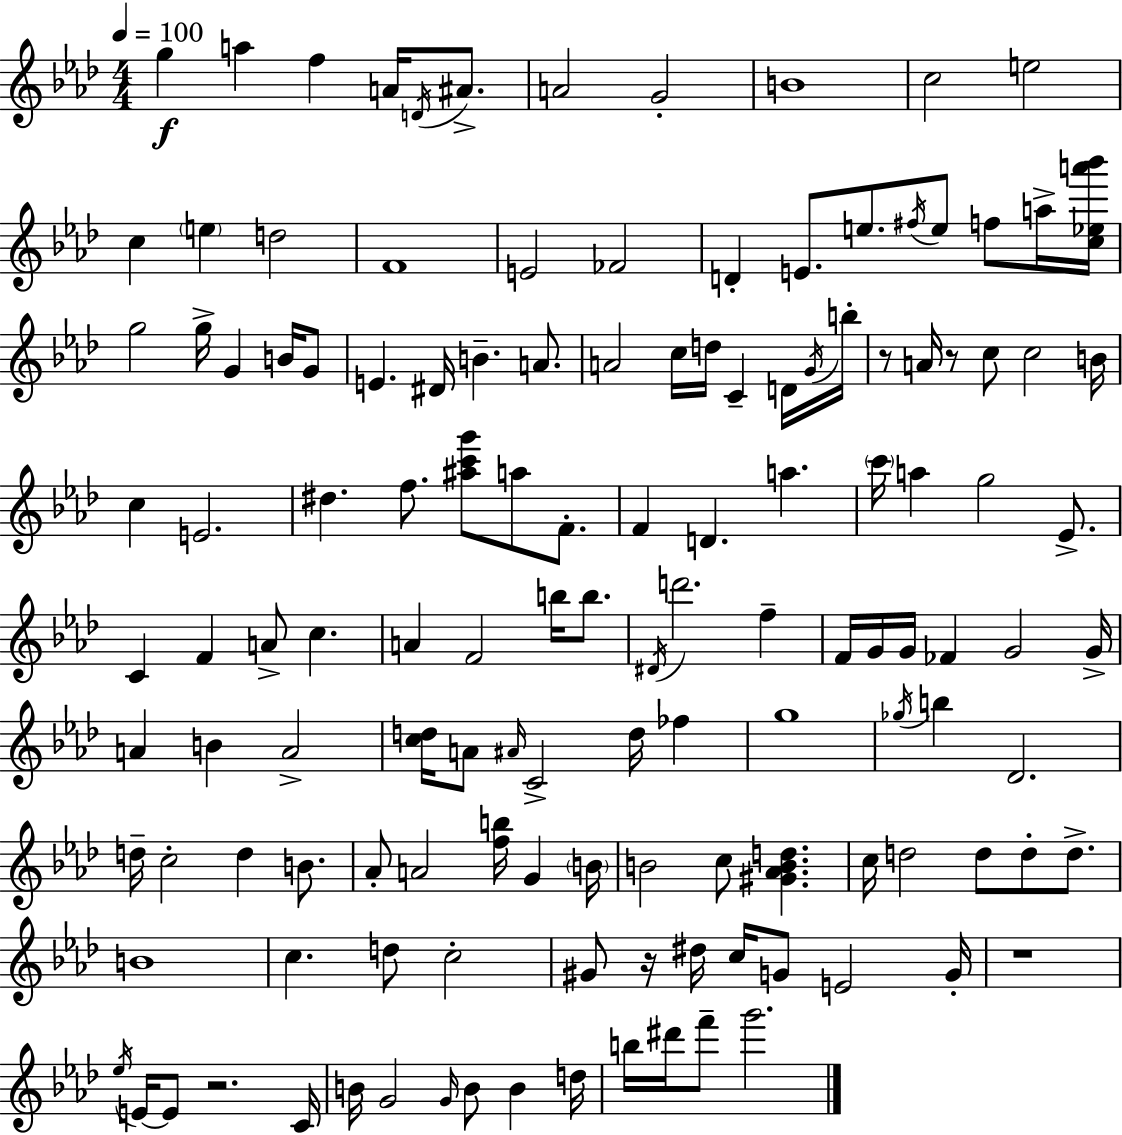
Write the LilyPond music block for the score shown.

{
  \clef treble
  \numericTimeSignature
  \time 4/4
  \key aes \major
  \tempo 4 = 100
  g''4\f a''4 f''4 a'16 \acciaccatura { d'16 } ais'8.-> | a'2 g'2-. | b'1 | c''2 e''2 | \break c''4 \parenthesize e''4 d''2 | f'1 | e'2 fes'2 | d'4-. e'8. e''8. \acciaccatura { fis''16 } e''8 f''8 a''16-> <c'' ees'' a''' bes'''>16 | \break g''2 g''16-> g'4 b'16 g'8 | e'4. dis'16 b'4.-- a'8. | a'2 c''16 d''16 c'4-- d'16 \acciaccatura { g'16 } b''16-. | r8 a'16 r8 c''8 c''2 b'16 | \break c''4 e'2. | dis''4. f''8. <ais'' c''' g'''>8 a''8 f'8.-. | f'4 d'4. a''4. | \parenthesize c'''16 a''4 g''2 ees'8.-> | \break c'4 f'4 a'8-> c''4. | a'4 f'2 b''16 b''8. | \acciaccatura { dis'16 } d'''2. f''4-- | f'16 g'16 g'16 fes'4 g'2 g'16-> | \break a'4 b'4 a'2-> | <c'' d''>16 a'8 \grace { ais'16 } c'2-> d''16 fes''4 | g''1 | \acciaccatura { ges''16 } b''4 des'2. | \break d''16-- c''2-. d''4 b'8. | aes'8-. a'2 <f'' b''>16 g'4 \parenthesize b'16 | b'2 c''8 <gis' aes' b' d''>4. | c''16 d''2 d''8 d''8-. d''8.-> | \break b'1 | c''4. d''8 c''2-. | gis'8 r16 dis''16 c''16 g'8 e'2 g'16-. | r1 | \break \acciaccatura { ees''16 } e'16~ e'8 r2. c'16 | b'16 g'2 \grace { g'16 } b'8 b'4 d''16 | b''16 dis'''16 f'''8-- g'''2. | \bar "|."
}